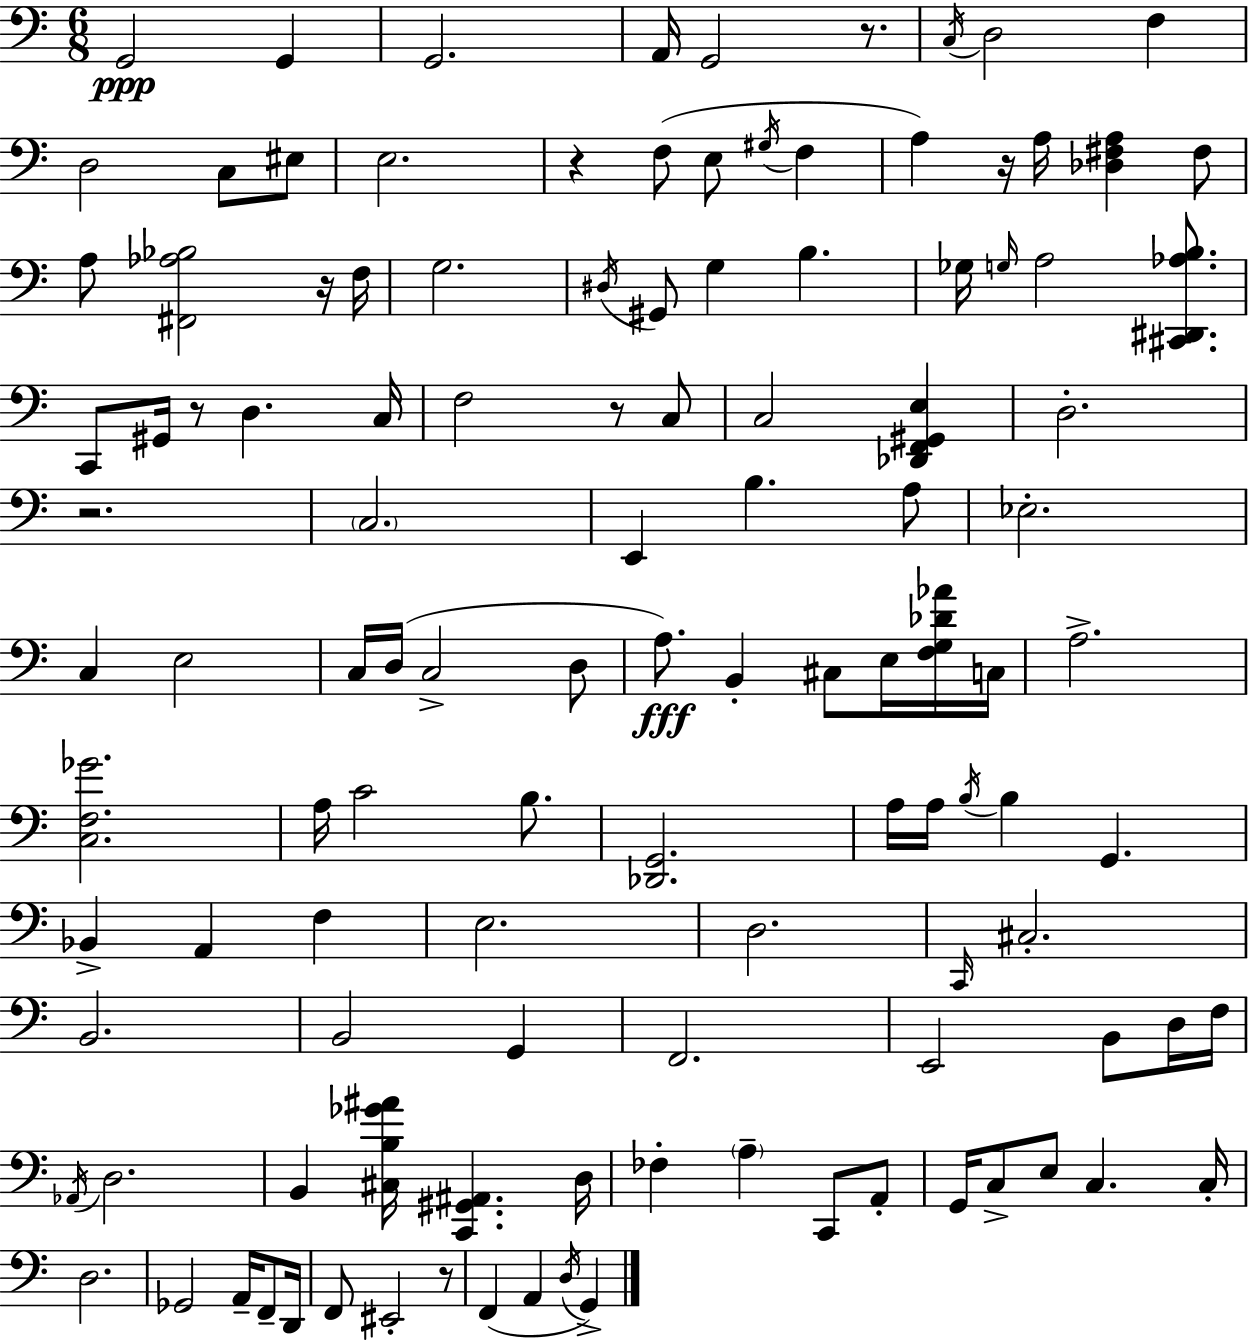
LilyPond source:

{
  \clef bass
  \numericTimeSignature
  \time 6/8
  \key a \minor
  g,2\ppp g,4 | g,2. | a,16 g,2 r8. | \acciaccatura { c16 } d2 f4 | \break d2 c8 eis8 | e2. | r4 f8( e8 \acciaccatura { gis16 } f4 | a4) r16 a16 <des fis a>4 fis8 | \break a8 <fis, aes bes>2 r16 f16 | g2. | \acciaccatura { dis16 } gis,8 g4 b4. | ges16 \grace { g16 } a2 <cis, dis, aes b>8. | \break c,8 gis,16 r8 d4. c16 | f2 r8 c8 | c2 <des, f, gis, e>4 | d2.-. | \break r2. | \parenthesize c2. | e,4 b4. a8 | ees2.-. | \break c4 e2 | c16 d16( c2-> d8 | a8.\fff) b,4-. cis8 e16 <f g des' aes'>16 c16 | a2.-> | \break <c f ges'>2. | a16 c'2 b8. | <des, g,>2. | a16 a16 \acciaccatura { b16 } b4 g,4. | \break bes,4-> a,4 f4 | e2. | d2. | \grace { c,16 } cis2.-. | \break b,2. | b,2 g,4 | f,2. | e,2 b,8 d16 f16 | \break \acciaccatura { aes,16 } d2. | b,4 <cis b ges' ais'>16 <c, gis, ais,>4. d16 | fes4-. \parenthesize a4-- c,8 a,8-. | g,16 c8-> e8 c4. c16-. | \break d2. | ges,2 a,16-- f,8-- d,16 | f,8 eis,2-. r8 | f,4( a,4 \acciaccatura { d16 } g,4->) | \break \bar "|."
}